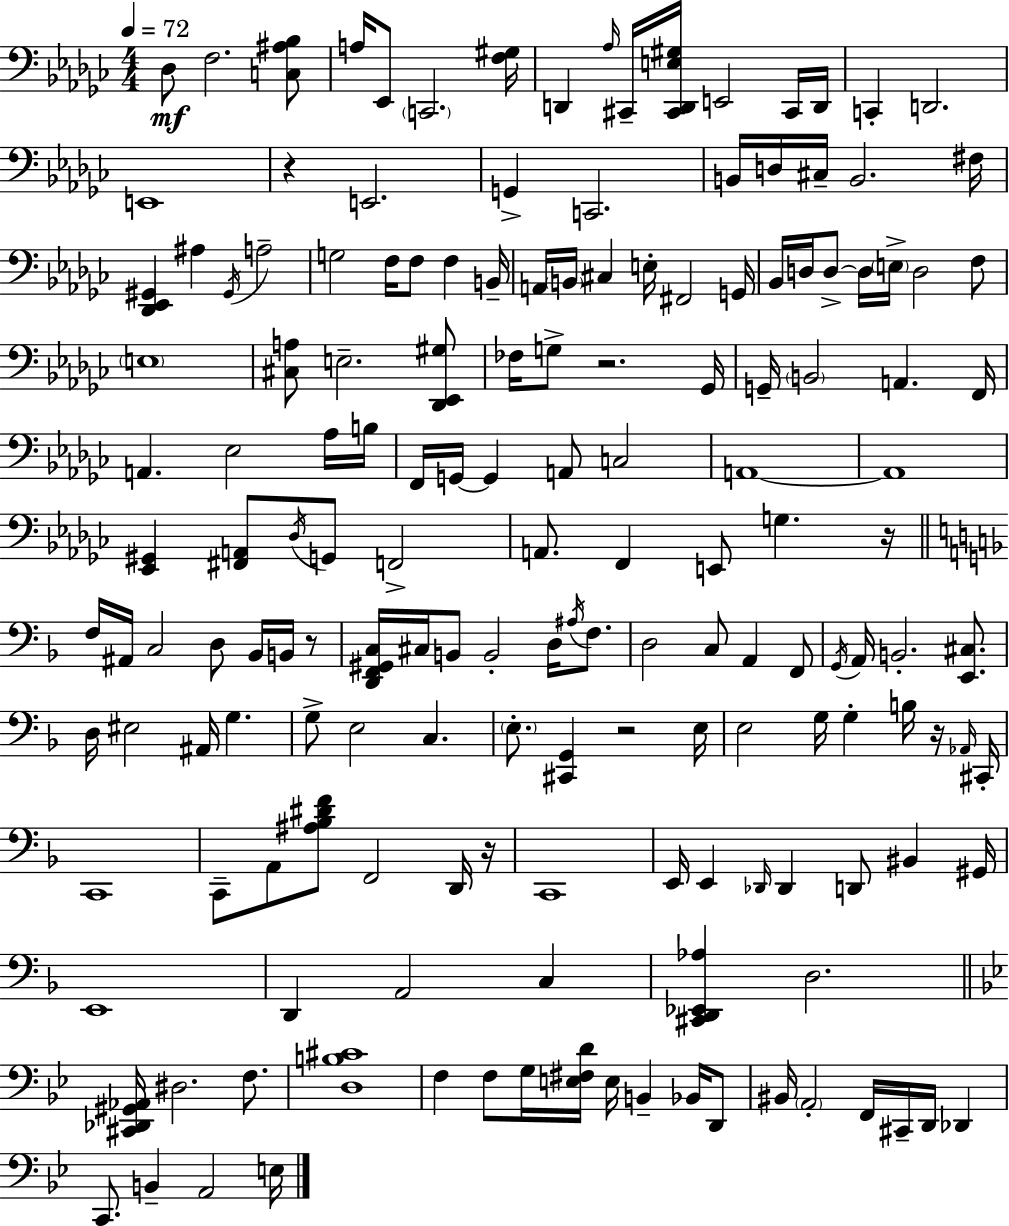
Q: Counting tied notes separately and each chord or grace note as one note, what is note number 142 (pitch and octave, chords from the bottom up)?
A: G3